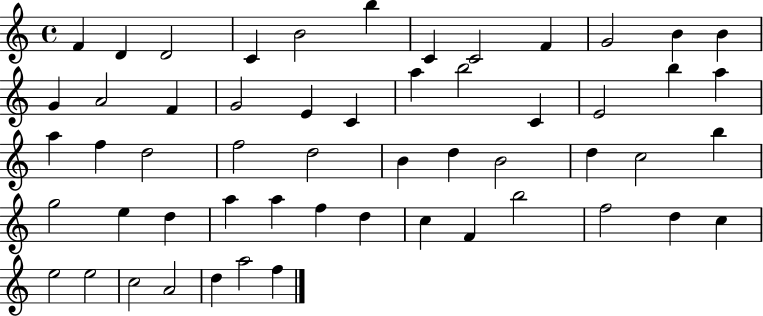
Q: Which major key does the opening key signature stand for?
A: C major